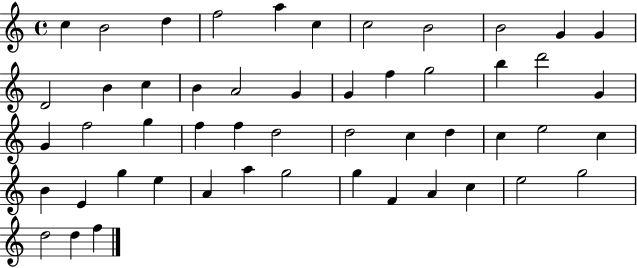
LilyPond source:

{
  \clef treble
  \time 4/4
  \defaultTimeSignature
  \key c \major
  c''4 b'2 d''4 | f''2 a''4 c''4 | c''2 b'2 | b'2 g'4 g'4 | \break d'2 b'4 c''4 | b'4 a'2 g'4 | g'4 f''4 g''2 | b''4 d'''2 g'4 | \break g'4 f''2 g''4 | f''4 f''4 d''2 | d''2 c''4 d''4 | c''4 e''2 c''4 | \break b'4 e'4 g''4 e''4 | a'4 a''4 g''2 | g''4 f'4 a'4 c''4 | e''2 g''2 | \break d''2 d''4 f''4 | \bar "|."
}